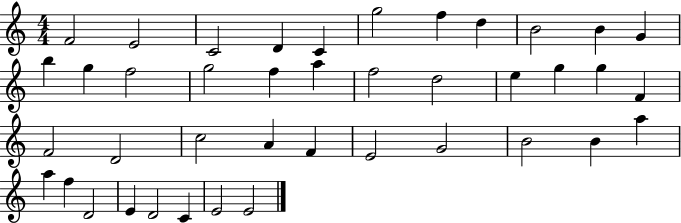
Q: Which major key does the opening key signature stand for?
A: C major